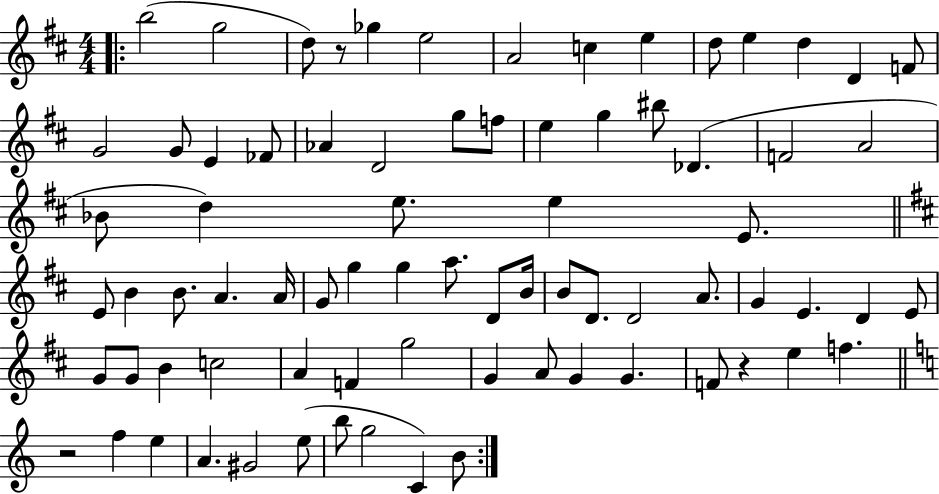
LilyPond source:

{
  \clef treble
  \numericTimeSignature
  \time 4/4
  \key d \major
  \repeat volta 2 { \bar ".|:" b''2( g''2 | d''8) r8 ges''4 e''2 | a'2 c''4 e''4 | d''8 e''4 d''4 d'4 f'8 | \break g'2 g'8 e'4 fes'8 | aes'4 d'2 g''8 f''8 | e''4 g''4 bis''8 des'4.( | f'2 a'2 | \break bes'8 d''4) e''8. e''4 e'8. | \bar "||" \break \key d \major e'8 b'4 b'8. a'4. a'16 | g'8 g''4 g''4 a''8. d'8 b'16 | b'8 d'8. d'2 a'8. | g'4 e'4. d'4 e'8 | \break g'8 g'8 b'4 c''2 | a'4 f'4 g''2 | g'4 a'8 g'4 g'4. | f'8 r4 e''4 f''4. | \break \bar "||" \break \key a \minor r2 f''4 e''4 | a'4. gis'2 e''8( | b''8 g''2 c'4) b'8 | }
}